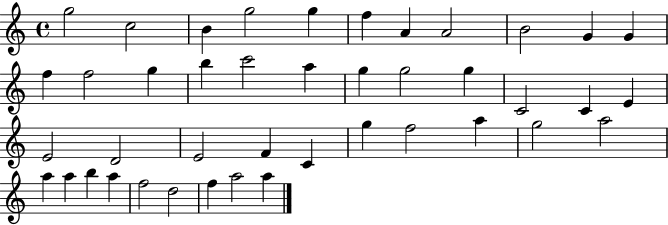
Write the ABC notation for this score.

X:1
T:
M:C
L:1/8
K:C
g4 c4 | B2 g4 g2 | f2 A2 A4 | B4 G2 G2 |
f2 f4 g2 | b2 c'4 a2 | g2 g4 g2 | C4 C2 E2 |
E4 D4 | E4 F2 C2 | g2 f4 a2 | g4 a4 |
a2 a2 b2 a2 | f4 d4 | f2 a4 a2 |]